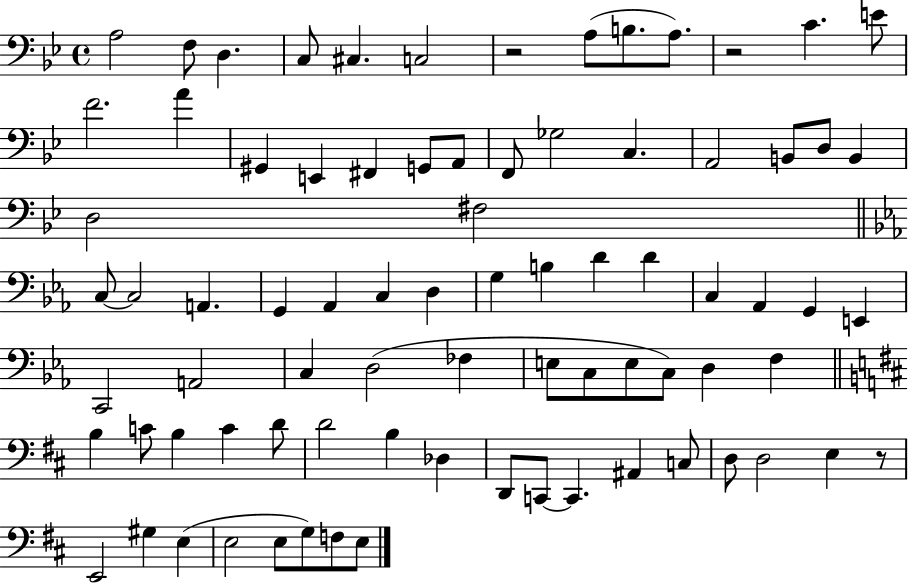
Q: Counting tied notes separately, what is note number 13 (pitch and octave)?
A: A4